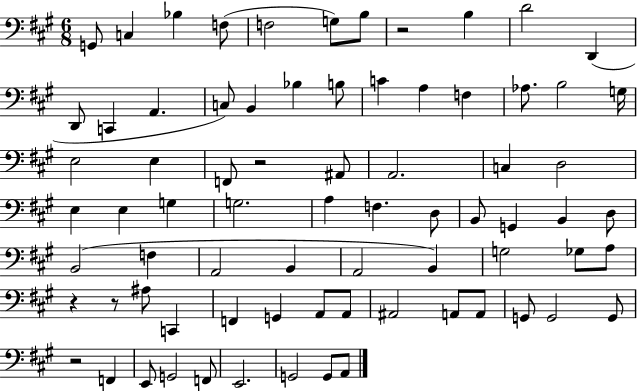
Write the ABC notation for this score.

X:1
T:
M:6/8
L:1/8
K:A clef=bass
=G,, =C,2 _B,2 (=F, | =F,4 =G,) B, | z4 B,2 | D4 (D,,2 |
D,, =C,,2 A,,3 | =C,) B,,2 _B,2 =B, | =C2 A,2 =F,2 | _A,3/2 B,4 =G,/2 |
E,4 E,2 | =F,, z4 ^A,, | A,,6 | =C,2 D,4 |
E,2 E,2 =G,2 | =G,6 | A,2 =F,3 D, | B,, =G,,2 B,,2 D, |
(B,,4 =F,2 | A,,4 B,,2 | A,,4 B,,2) | =G,4 _G, A, |
z2 z ^A, =C,,2 | =F,,2 =G,,2 A,, A,, | ^A,,4 =A,, =A,, | =G,, =G,,4 =G,, |
z4 =F,,2 | E,, =G,,4 =F,, | E,,6 | =G,,4 =G,, A,, |]